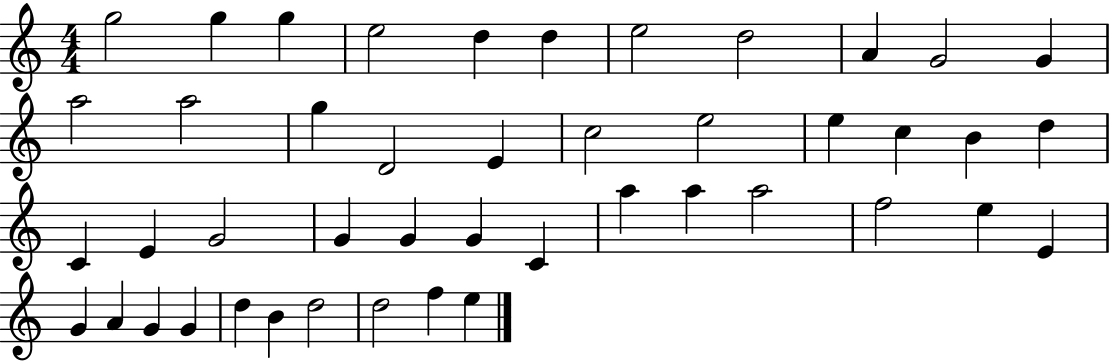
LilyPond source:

{
  \clef treble
  \numericTimeSignature
  \time 4/4
  \key c \major
  g''2 g''4 g''4 | e''2 d''4 d''4 | e''2 d''2 | a'4 g'2 g'4 | \break a''2 a''2 | g''4 d'2 e'4 | c''2 e''2 | e''4 c''4 b'4 d''4 | \break c'4 e'4 g'2 | g'4 g'4 g'4 c'4 | a''4 a''4 a''2 | f''2 e''4 e'4 | \break g'4 a'4 g'4 g'4 | d''4 b'4 d''2 | d''2 f''4 e''4 | \bar "|."
}